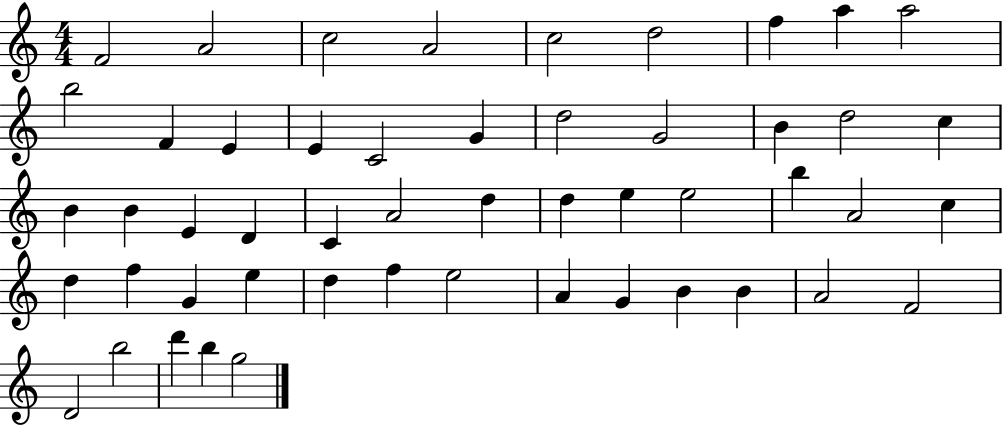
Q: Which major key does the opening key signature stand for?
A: C major